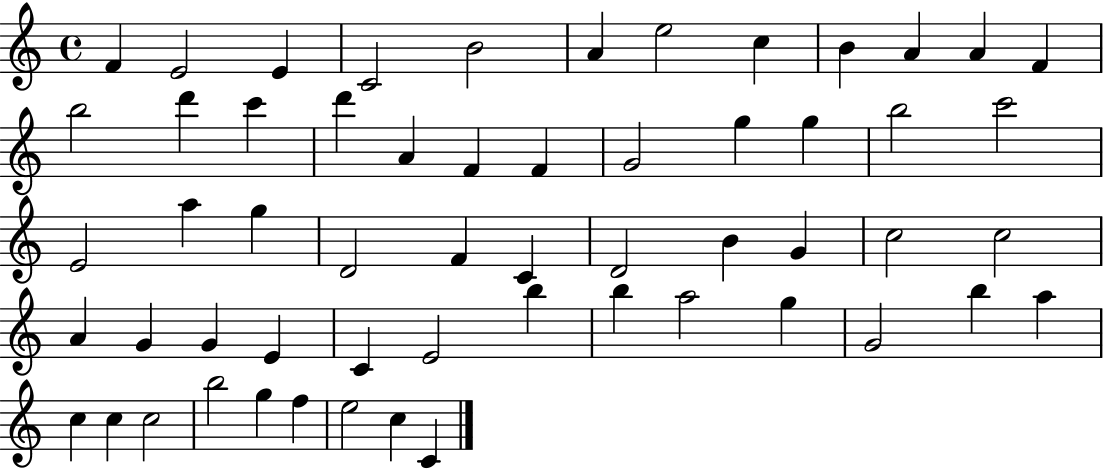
{
  \clef treble
  \time 4/4
  \defaultTimeSignature
  \key c \major
  f'4 e'2 e'4 | c'2 b'2 | a'4 e''2 c''4 | b'4 a'4 a'4 f'4 | \break b''2 d'''4 c'''4 | d'''4 a'4 f'4 f'4 | g'2 g''4 g''4 | b''2 c'''2 | \break e'2 a''4 g''4 | d'2 f'4 c'4 | d'2 b'4 g'4 | c''2 c''2 | \break a'4 g'4 g'4 e'4 | c'4 e'2 b''4 | b''4 a''2 g''4 | g'2 b''4 a''4 | \break c''4 c''4 c''2 | b''2 g''4 f''4 | e''2 c''4 c'4 | \bar "|."
}